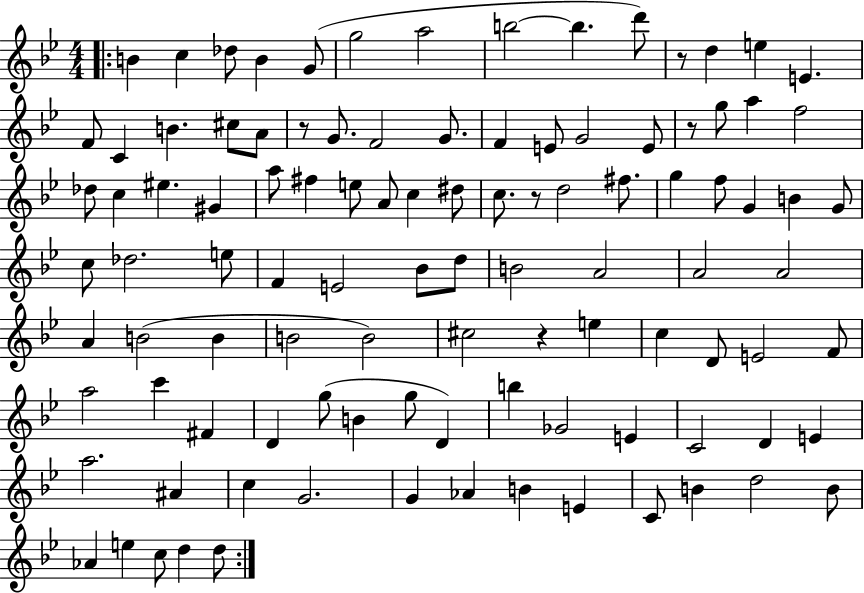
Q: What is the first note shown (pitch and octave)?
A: B4